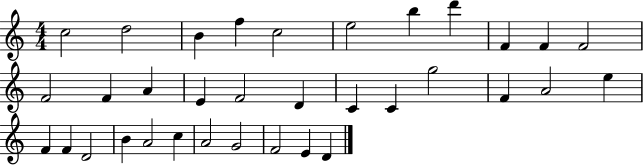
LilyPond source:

{
  \clef treble
  \numericTimeSignature
  \time 4/4
  \key c \major
  c''2 d''2 | b'4 f''4 c''2 | e''2 b''4 d'''4 | f'4 f'4 f'2 | \break f'2 f'4 a'4 | e'4 f'2 d'4 | c'4 c'4 g''2 | f'4 a'2 e''4 | \break f'4 f'4 d'2 | b'4 a'2 c''4 | a'2 g'2 | f'2 e'4 d'4 | \break \bar "|."
}